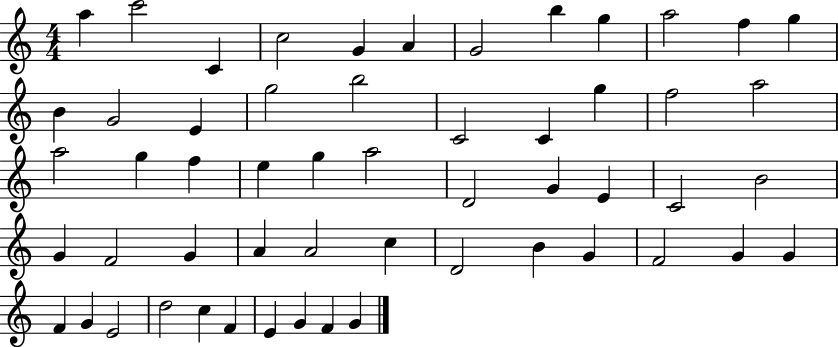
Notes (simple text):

A5/q C6/h C4/q C5/h G4/q A4/q G4/h B5/q G5/q A5/h F5/q G5/q B4/q G4/h E4/q G5/h B5/h C4/h C4/q G5/q F5/h A5/h A5/h G5/q F5/q E5/q G5/q A5/h D4/h G4/q E4/q C4/h B4/h G4/q F4/h G4/q A4/q A4/h C5/q D4/h B4/q G4/q F4/h G4/q G4/q F4/q G4/q E4/h D5/h C5/q F4/q E4/q G4/q F4/q G4/q